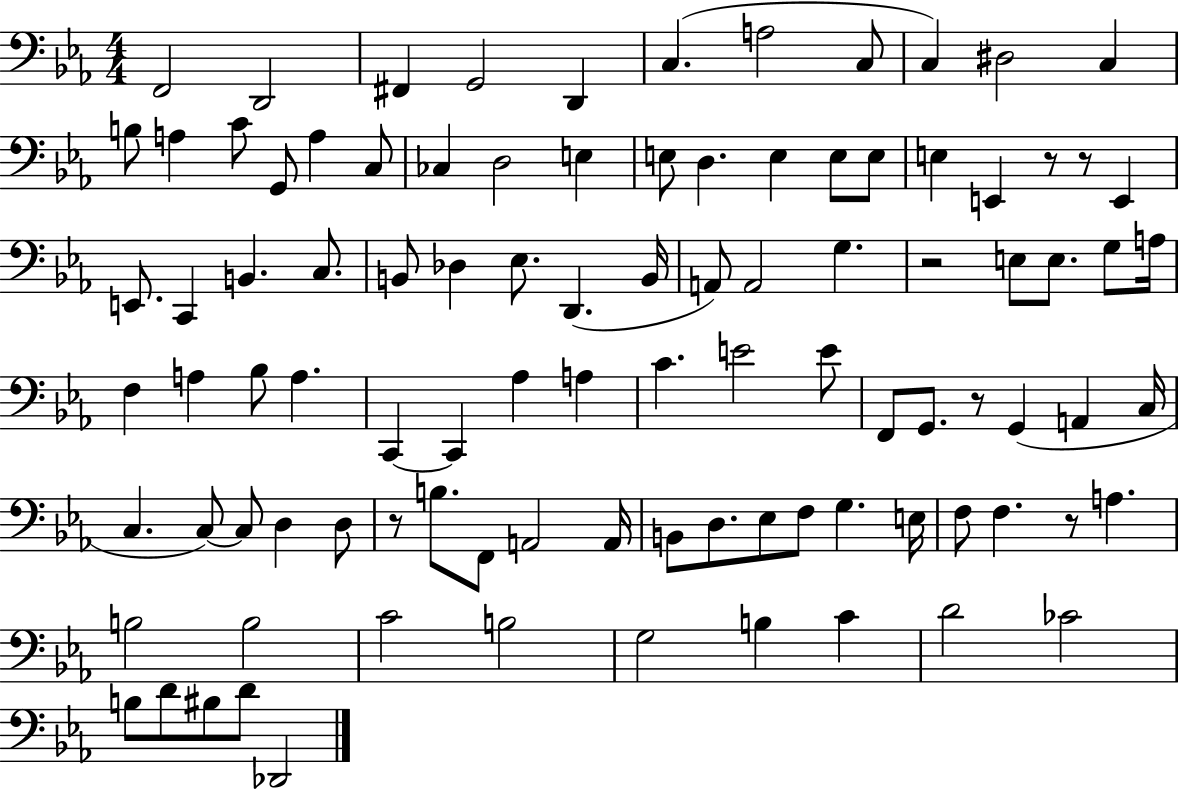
{
  \clef bass
  \numericTimeSignature
  \time 4/4
  \key ees \major
  f,2 d,2 | fis,4 g,2 d,4 | c4.( a2 c8 | c4) dis2 c4 | \break b8 a4 c'8 g,8 a4 c8 | ces4 d2 e4 | e8 d4. e4 e8 e8 | e4 e,4 r8 r8 e,4 | \break e,8. c,4 b,4. c8. | b,8 des4 ees8. d,4.( b,16 | a,8) a,2 g4. | r2 e8 e8. g8 a16 | \break f4 a4 bes8 a4. | c,4~ c,4 aes4 a4 | c'4. e'2 e'8 | f,8 g,8. r8 g,4( a,4 c16 | \break c4. c8~) c8 d4 d8 | r8 b8. f,8 a,2 a,16 | b,8 d8. ees8 f8 g4. e16 | f8 f4. r8 a4. | \break b2 b2 | c'2 b2 | g2 b4 c'4 | d'2 ces'2 | \break b8 d'8 bis8 d'8 des,2 | \bar "|."
}